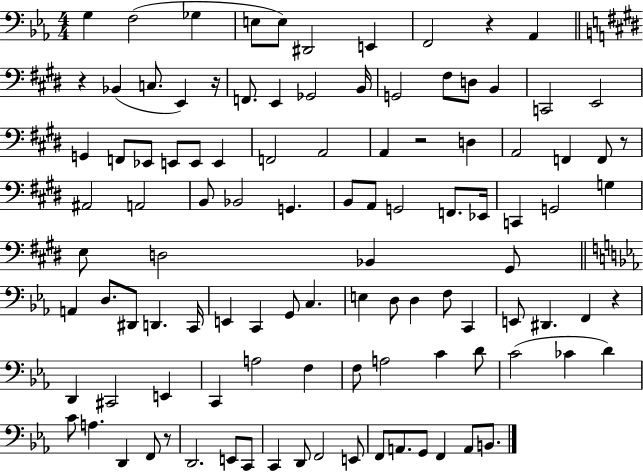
G3/q F3/h Gb3/q E3/e E3/e D#2/h E2/q F2/h R/q Ab2/q R/q Bb2/q C3/e. E2/q R/s F2/e. E2/q Gb2/h B2/s G2/h F#3/e D3/e B2/q C2/h E2/h G2/q F2/e Eb2/e E2/e E2/e E2/q F2/h A2/h A2/q R/h D3/q A2/h F2/q F2/e R/e A#2/h A2/h B2/e Bb2/h G2/q. B2/e A2/e G2/h F2/e. Eb2/s C2/q G2/h G3/q E3/e D3/h Bb2/q G#2/e A2/q D3/e. D#2/e D2/q. C2/s E2/q C2/q G2/e C3/q. E3/q D3/e D3/q F3/e C2/q E2/e D#2/q. F2/q R/q D2/q C#2/h E2/q C2/q A3/h F3/q F3/e A3/h C4/q D4/e C4/h Cb4/q D4/q C4/e A3/q. D2/q F2/e R/e D2/h. E2/e C2/e C2/q D2/e F2/h E2/e F2/e A2/e. G2/e F2/q A2/e B2/e.